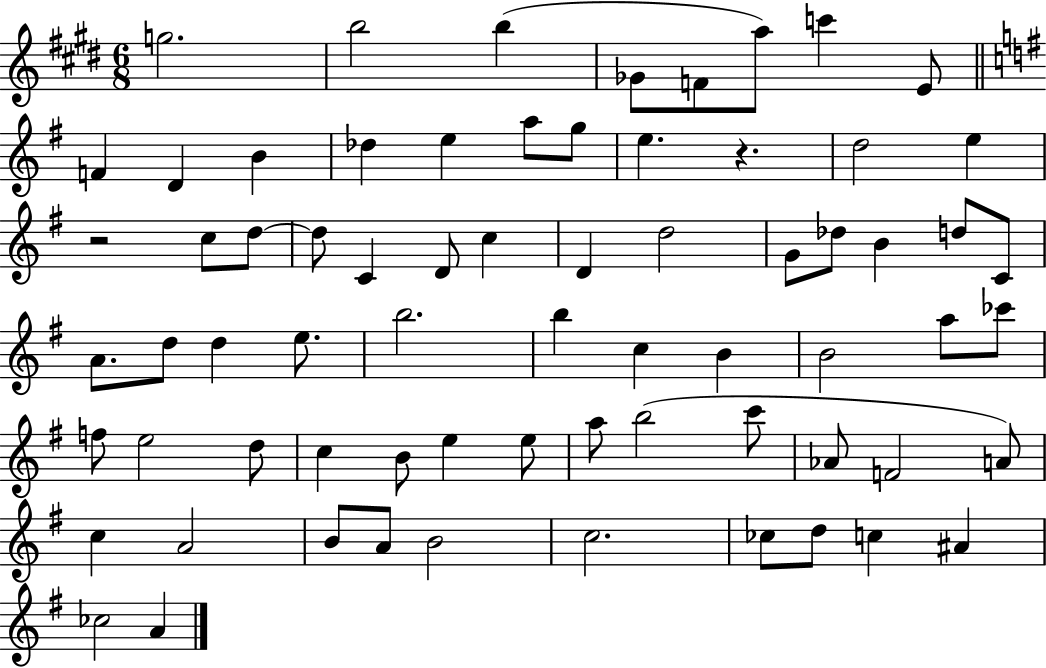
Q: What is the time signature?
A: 6/8